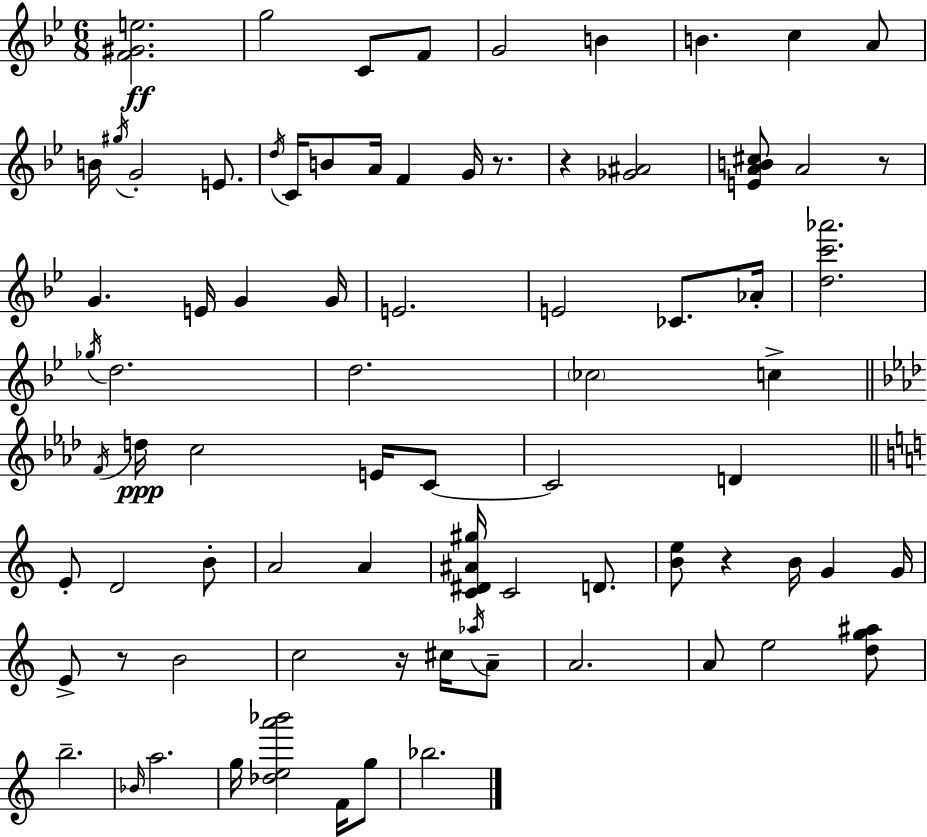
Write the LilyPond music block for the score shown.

{
  \clef treble
  \numericTimeSignature
  \time 6/8
  \key g \minor
  <f' gis' e''>2.\ff | g''2 c'8 f'8 | g'2 b'4 | b'4. c''4 a'8 | \break b'16 \acciaccatura { gis''16 } g'2-. e'8. | \acciaccatura { d''16 } c'16 b'8 a'16 f'4 g'16 r8. | r4 <ges' ais'>2 | <e' a' b' cis''>8 a'2 r8 | \break g'4. e'16 g'4 g'16 | e'2. | e'2 ces'8. aes'16-. | <d'' c''' aes'''>2. | \break \acciaccatura { ges''16 } d''2. | d''2. | \parenthesize ces''2 c''4-> | \bar "||" \break \key aes \major \acciaccatura { f'16 }\ppp d''16 c''2 e'16 c'8~ | c'2 d'4 | \bar "||" \break \key c \major e'8-. d'2 b'8-. | a'2 a'4 | <c' dis' ais' gis''>16 c'2 d'8. | <b' e''>8 r4 b'16 g'4 g'16 | \break e'8-> r8 b'2 | c''2 r16 cis''16 \acciaccatura { aes''16 } a'8-- | a'2. | a'8 e''2 <d'' g'' ais''>8 | \break b''2.-- | \grace { bes'16 } a''2. | g''16 <des'' e'' a''' bes'''>2 f'16 g''8 | bes''2. | \break \bar "|."
}